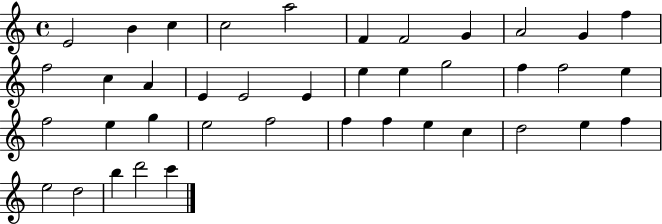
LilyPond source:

{
  \clef treble
  \time 4/4
  \defaultTimeSignature
  \key c \major
  e'2 b'4 c''4 | c''2 a''2 | f'4 f'2 g'4 | a'2 g'4 f''4 | \break f''2 c''4 a'4 | e'4 e'2 e'4 | e''4 e''4 g''2 | f''4 f''2 e''4 | \break f''2 e''4 g''4 | e''2 f''2 | f''4 f''4 e''4 c''4 | d''2 e''4 f''4 | \break e''2 d''2 | b''4 d'''2 c'''4 | \bar "|."
}